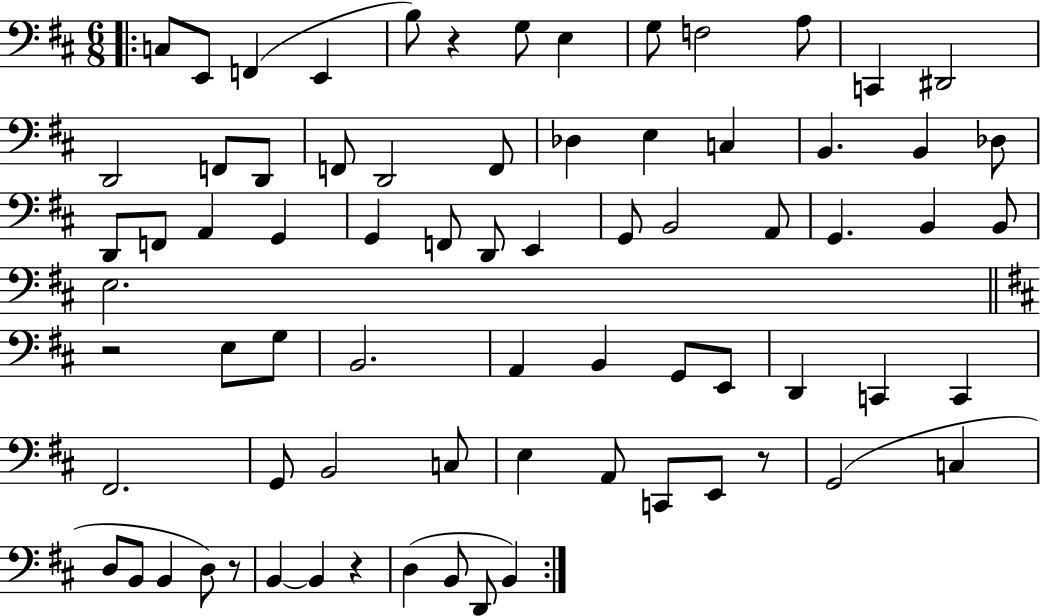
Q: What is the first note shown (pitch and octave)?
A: C3